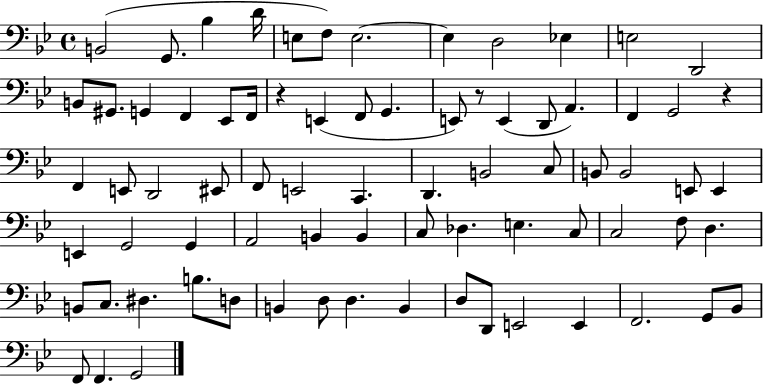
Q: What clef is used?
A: bass